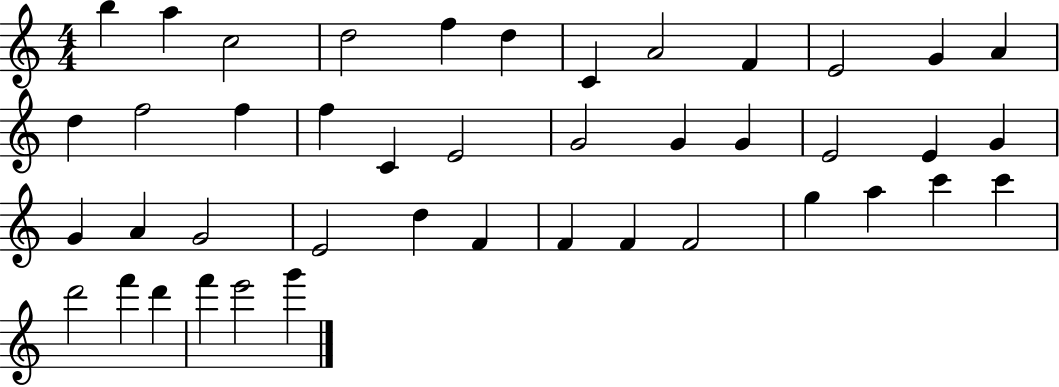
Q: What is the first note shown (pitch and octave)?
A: B5